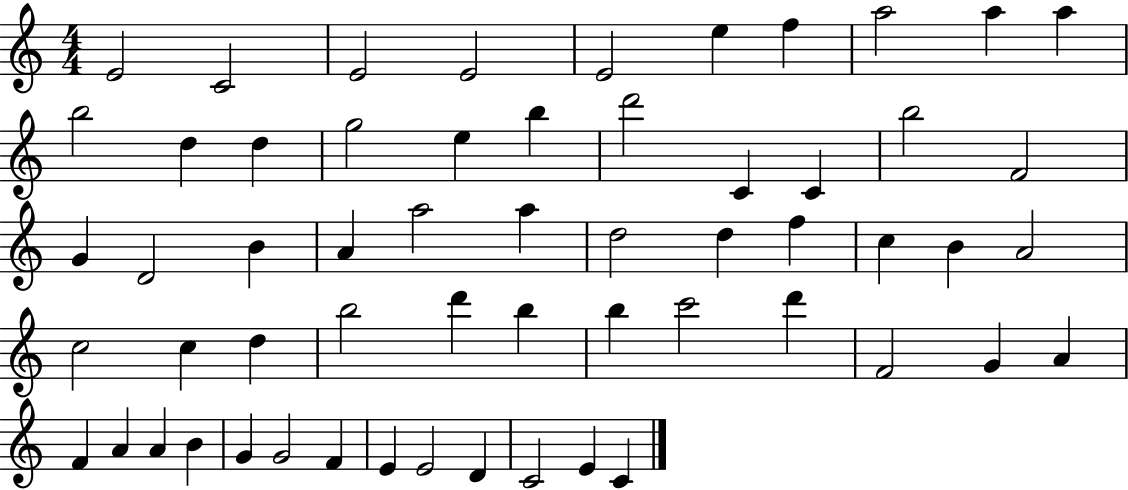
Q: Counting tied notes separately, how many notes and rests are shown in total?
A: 58